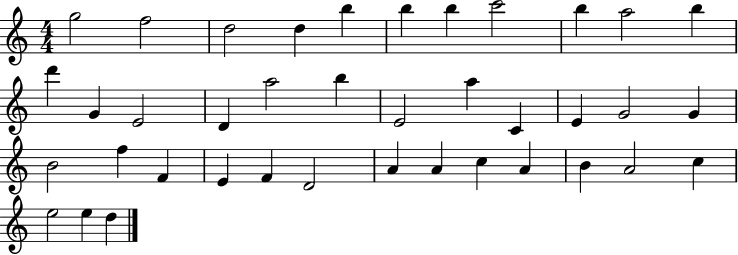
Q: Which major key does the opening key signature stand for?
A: C major